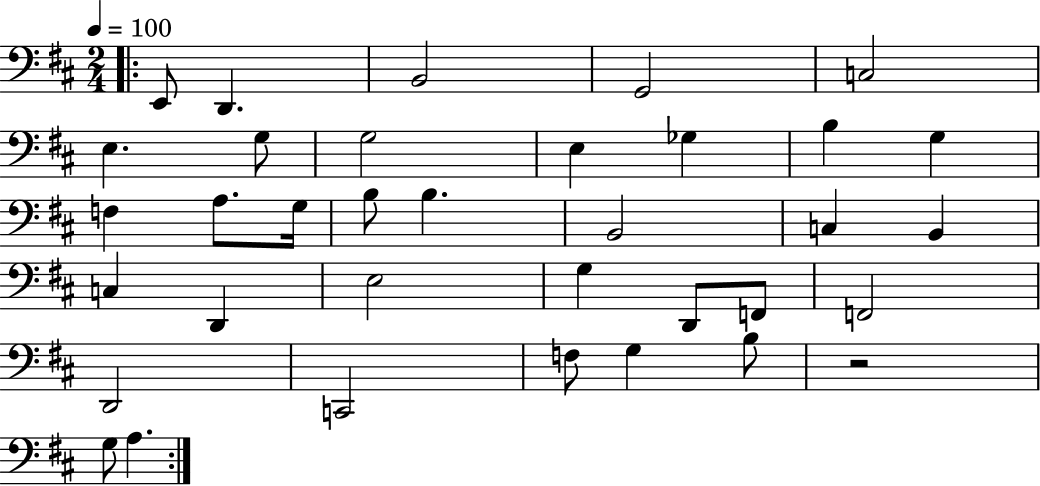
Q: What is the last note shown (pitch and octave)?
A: A3